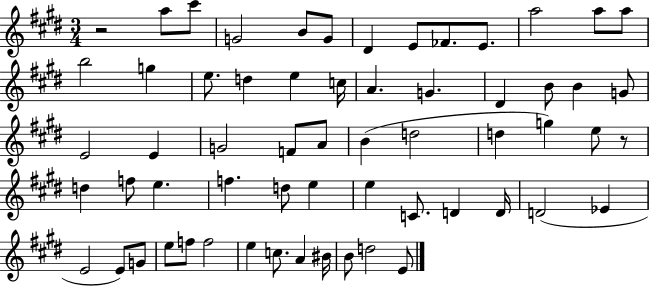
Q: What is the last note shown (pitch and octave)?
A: E4